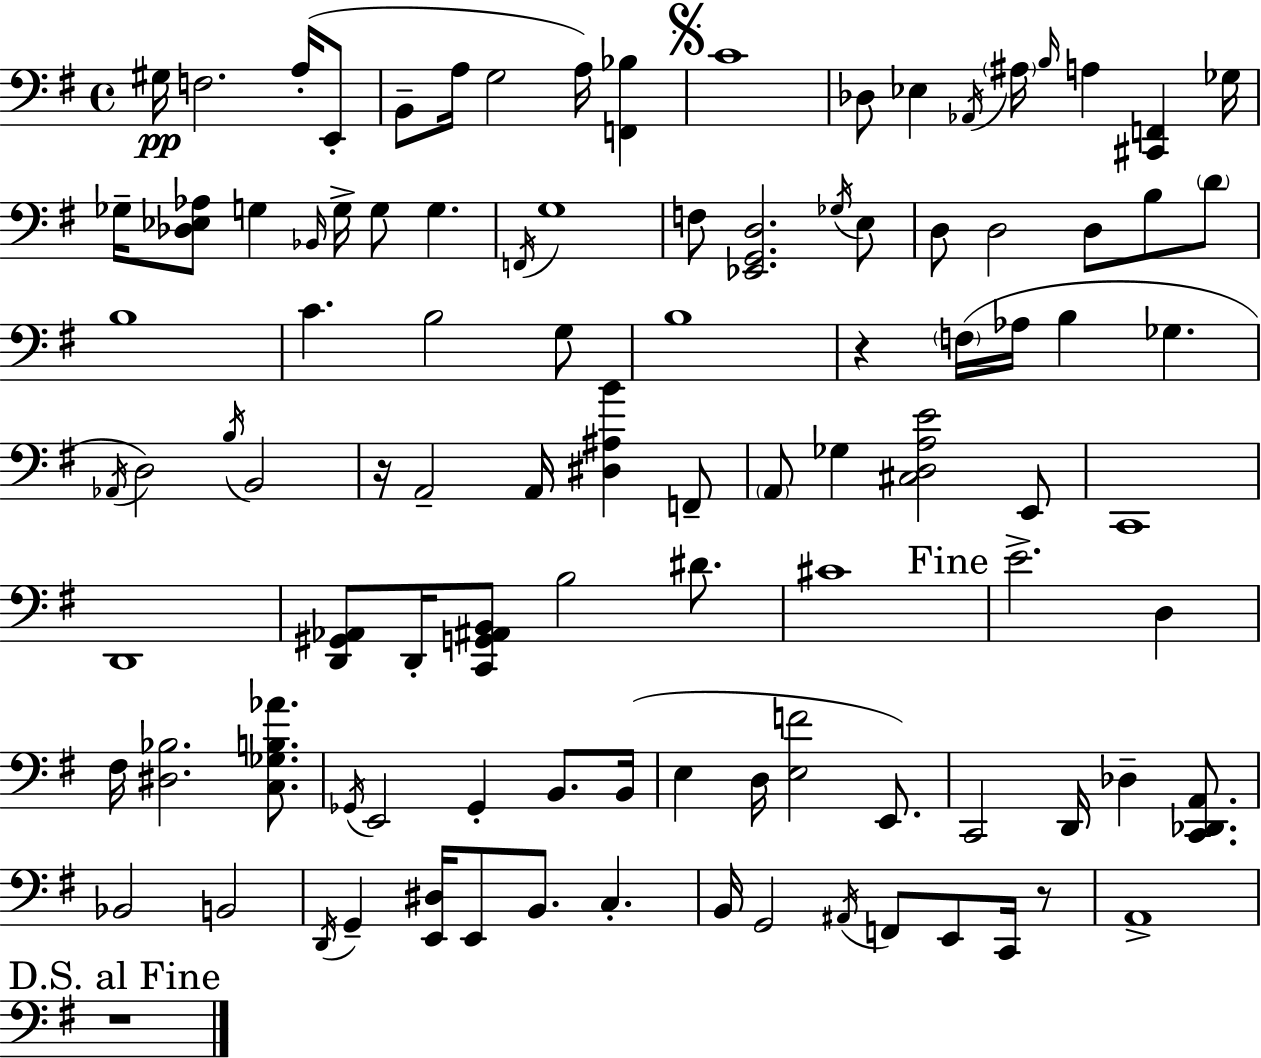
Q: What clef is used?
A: bass